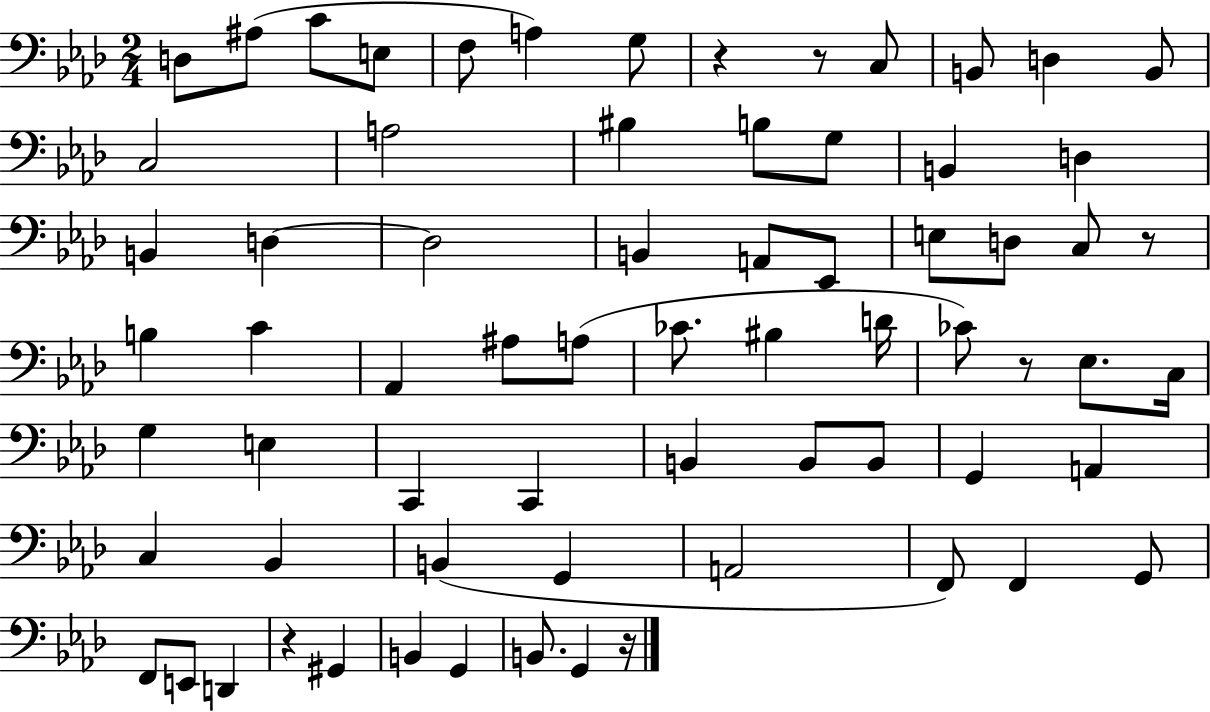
{
  \clef bass
  \numericTimeSignature
  \time 2/4
  \key aes \major
  d8 ais8( c'8 e8 | f8 a4) g8 | r4 r8 c8 | b,8 d4 b,8 | \break c2 | a2 | bis4 b8 g8 | b,4 d4 | \break b,4 d4~ | d2 | b,4 a,8 ees,8 | e8 d8 c8 r8 | \break b4 c'4 | aes,4 ais8 a8( | ces'8. bis4 d'16 | ces'8) r8 ees8. c16 | \break g4 e4 | c,4 c,4 | b,4 b,8 b,8 | g,4 a,4 | \break c4 bes,4 | b,4( g,4 | a,2 | f,8) f,4 g,8 | \break f,8 e,8 d,4 | r4 gis,4 | b,4 g,4 | b,8. g,4 r16 | \break \bar "|."
}